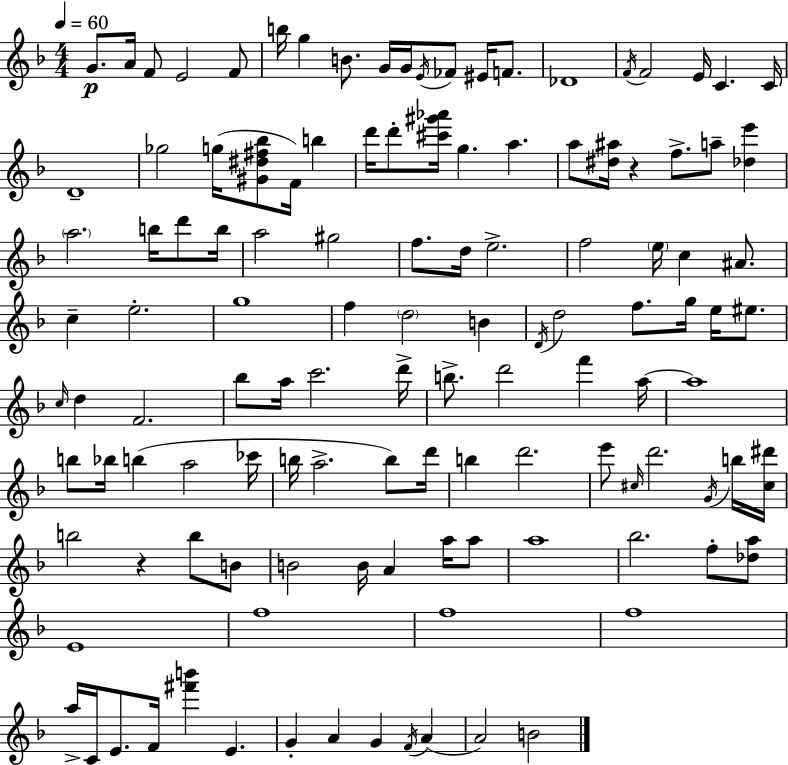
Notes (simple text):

G4/e. A4/s F4/e E4/h F4/e B5/s G5/q B4/e. G4/s G4/s {E4/s} Fb4/e E#4/s F4/e. Db4/w {F4/s} F4/h E4/s C4/q. C4/s D4/w Gb5/h G5/s [G#4,D#5,F#5,Bb5]/e F4/s B5/q D6/s D6/e [C#6,G#6,Ab6]/s G5/q. A5/q. A5/e [D#5,A#5]/s R/q F5/e. A5/e [Db5,E6]/q A5/h. B5/s D6/e B5/s A5/h G#5/h F5/e. D5/s E5/h. F5/h E5/s C5/q A#4/e. C5/q E5/h. G5/w F5/q D5/h B4/q {D4/s} D5/h F5/e. G5/s E5/s E#5/e. {C5/s} D5/q F4/h. Bb5/e A5/s C6/h. D6/s B5/e. D6/h F6/q A5/s A5/w B5/e Bb5/s B5/q A5/h Cb6/s B5/s A5/h. B5/e D6/s B5/q D6/h. E6/e {C#5/s} D6/h. {G4/s} B5/s [C#5,D#6]/s B5/h R/q B5/e B4/e B4/h B4/s A4/q A5/s A5/e A5/w Bb5/h. F5/e [Db5,A5]/e E4/w F5/w F5/w F5/w A5/s C4/s E4/e. F4/s [F#6,B6]/q E4/q. G4/q A4/q G4/q {F4/s} A4/q A4/h B4/h